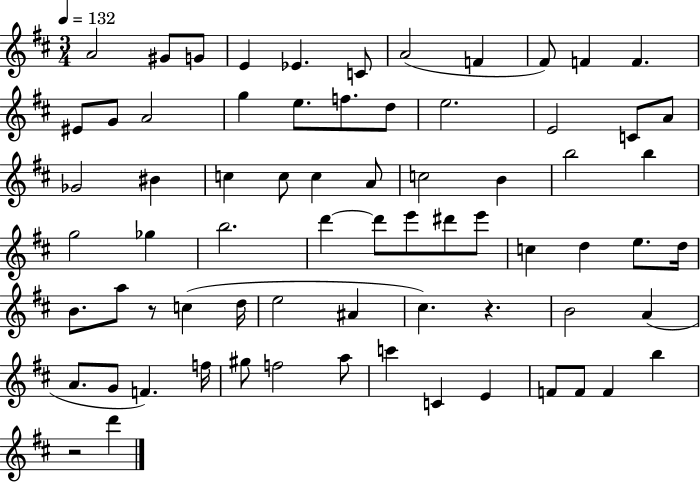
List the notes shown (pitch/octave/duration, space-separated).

A4/h G#4/e G4/e E4/q Eb4/q. C4/e A4/h F4/q F#4/e F4/q F4/q. E#4/e G4/e A4/h G5/q E5/e. F5/e. D5/e E5/h. E4/h C4/e A4/e Gb4/h B#4/q C5/q C5/e C5/q A4/e C5/h B4/q B5/h B5/q G5/h Gb5/q B5/h. D6/q D6/e E6/e D#6/e E6/e C5/q D5/q E5/e. D5/s B4/e. A5/e R/e C5/q D5/s E5/h A#4/q C#5/q. R/q. B4/h A4/q A4/e. G4/e F4/q. F5/s G#5/e F5/h A5/e C6/q C4/q E4/q F4/e F4/e F4/q B5/q R/h D6/q